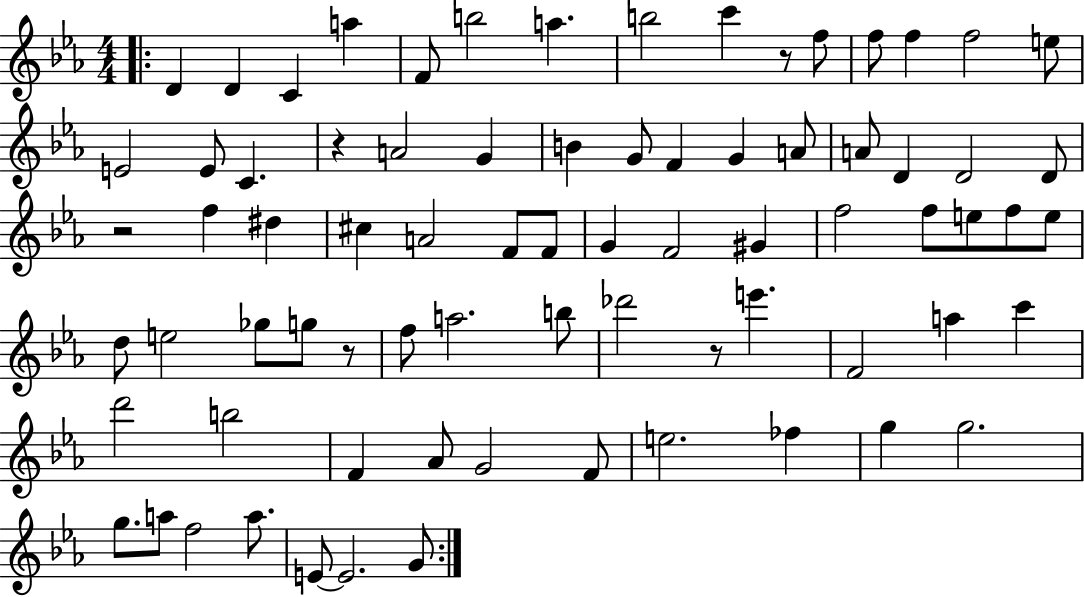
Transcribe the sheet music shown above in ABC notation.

X:1
T:
M:4/4
L:1/8
K:Eb
|: D2 D2 C2 =a2 | F =b4 =a3 | =b4 c'2 z f | f f2 f4 =e |
=E4 =E C3 | z2 =A4 G2 | =B2 G F2 G2 =A | =A D2 D4 D |
z4 f2 ^d2 | ^c2 =A4 F F | G2 F4 ^G2 | f4 f =e f =e |
d =e4 _g =g z | f =a6 =b | _d'4 z =e'3 | F4 =a2 c'2 |
d'4 =b4 | F2 A G4 F | =e6 _f2 | g2 g6 |
g3/2 =a f4 =a3/2 | =E- =E6 G :|